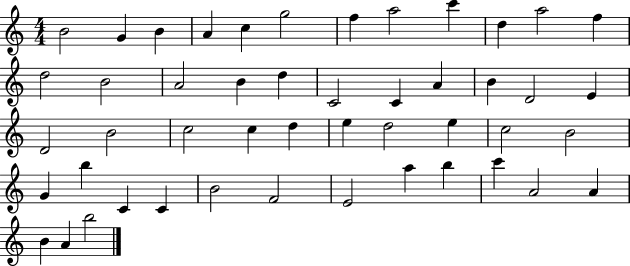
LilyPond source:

{
  \clef treble
  \numericTimeSignature
  \time 4/4
  \key c \major
  b'2 g'4 b'4 | a'4 c''4 g''2 | f''4 a''2 c'''4 | d''4 a''2 f''4 | \break d''2 b'2 | a'2 b'4 d''4 | c'2 c'4 a'4 | b'4 d'2 e'4 | \break d'2 b'2 | c''2 c''4 d''4 | e''4 d''2 e''4 | c''2 b'2 | \break g'4 b''4 c'4 c'4 | b'2 f'2 | e'2 a''4 b''4 | c'''4 a'2 a'4 | \break b'4 a'4 b''2 | \bar "|."
}